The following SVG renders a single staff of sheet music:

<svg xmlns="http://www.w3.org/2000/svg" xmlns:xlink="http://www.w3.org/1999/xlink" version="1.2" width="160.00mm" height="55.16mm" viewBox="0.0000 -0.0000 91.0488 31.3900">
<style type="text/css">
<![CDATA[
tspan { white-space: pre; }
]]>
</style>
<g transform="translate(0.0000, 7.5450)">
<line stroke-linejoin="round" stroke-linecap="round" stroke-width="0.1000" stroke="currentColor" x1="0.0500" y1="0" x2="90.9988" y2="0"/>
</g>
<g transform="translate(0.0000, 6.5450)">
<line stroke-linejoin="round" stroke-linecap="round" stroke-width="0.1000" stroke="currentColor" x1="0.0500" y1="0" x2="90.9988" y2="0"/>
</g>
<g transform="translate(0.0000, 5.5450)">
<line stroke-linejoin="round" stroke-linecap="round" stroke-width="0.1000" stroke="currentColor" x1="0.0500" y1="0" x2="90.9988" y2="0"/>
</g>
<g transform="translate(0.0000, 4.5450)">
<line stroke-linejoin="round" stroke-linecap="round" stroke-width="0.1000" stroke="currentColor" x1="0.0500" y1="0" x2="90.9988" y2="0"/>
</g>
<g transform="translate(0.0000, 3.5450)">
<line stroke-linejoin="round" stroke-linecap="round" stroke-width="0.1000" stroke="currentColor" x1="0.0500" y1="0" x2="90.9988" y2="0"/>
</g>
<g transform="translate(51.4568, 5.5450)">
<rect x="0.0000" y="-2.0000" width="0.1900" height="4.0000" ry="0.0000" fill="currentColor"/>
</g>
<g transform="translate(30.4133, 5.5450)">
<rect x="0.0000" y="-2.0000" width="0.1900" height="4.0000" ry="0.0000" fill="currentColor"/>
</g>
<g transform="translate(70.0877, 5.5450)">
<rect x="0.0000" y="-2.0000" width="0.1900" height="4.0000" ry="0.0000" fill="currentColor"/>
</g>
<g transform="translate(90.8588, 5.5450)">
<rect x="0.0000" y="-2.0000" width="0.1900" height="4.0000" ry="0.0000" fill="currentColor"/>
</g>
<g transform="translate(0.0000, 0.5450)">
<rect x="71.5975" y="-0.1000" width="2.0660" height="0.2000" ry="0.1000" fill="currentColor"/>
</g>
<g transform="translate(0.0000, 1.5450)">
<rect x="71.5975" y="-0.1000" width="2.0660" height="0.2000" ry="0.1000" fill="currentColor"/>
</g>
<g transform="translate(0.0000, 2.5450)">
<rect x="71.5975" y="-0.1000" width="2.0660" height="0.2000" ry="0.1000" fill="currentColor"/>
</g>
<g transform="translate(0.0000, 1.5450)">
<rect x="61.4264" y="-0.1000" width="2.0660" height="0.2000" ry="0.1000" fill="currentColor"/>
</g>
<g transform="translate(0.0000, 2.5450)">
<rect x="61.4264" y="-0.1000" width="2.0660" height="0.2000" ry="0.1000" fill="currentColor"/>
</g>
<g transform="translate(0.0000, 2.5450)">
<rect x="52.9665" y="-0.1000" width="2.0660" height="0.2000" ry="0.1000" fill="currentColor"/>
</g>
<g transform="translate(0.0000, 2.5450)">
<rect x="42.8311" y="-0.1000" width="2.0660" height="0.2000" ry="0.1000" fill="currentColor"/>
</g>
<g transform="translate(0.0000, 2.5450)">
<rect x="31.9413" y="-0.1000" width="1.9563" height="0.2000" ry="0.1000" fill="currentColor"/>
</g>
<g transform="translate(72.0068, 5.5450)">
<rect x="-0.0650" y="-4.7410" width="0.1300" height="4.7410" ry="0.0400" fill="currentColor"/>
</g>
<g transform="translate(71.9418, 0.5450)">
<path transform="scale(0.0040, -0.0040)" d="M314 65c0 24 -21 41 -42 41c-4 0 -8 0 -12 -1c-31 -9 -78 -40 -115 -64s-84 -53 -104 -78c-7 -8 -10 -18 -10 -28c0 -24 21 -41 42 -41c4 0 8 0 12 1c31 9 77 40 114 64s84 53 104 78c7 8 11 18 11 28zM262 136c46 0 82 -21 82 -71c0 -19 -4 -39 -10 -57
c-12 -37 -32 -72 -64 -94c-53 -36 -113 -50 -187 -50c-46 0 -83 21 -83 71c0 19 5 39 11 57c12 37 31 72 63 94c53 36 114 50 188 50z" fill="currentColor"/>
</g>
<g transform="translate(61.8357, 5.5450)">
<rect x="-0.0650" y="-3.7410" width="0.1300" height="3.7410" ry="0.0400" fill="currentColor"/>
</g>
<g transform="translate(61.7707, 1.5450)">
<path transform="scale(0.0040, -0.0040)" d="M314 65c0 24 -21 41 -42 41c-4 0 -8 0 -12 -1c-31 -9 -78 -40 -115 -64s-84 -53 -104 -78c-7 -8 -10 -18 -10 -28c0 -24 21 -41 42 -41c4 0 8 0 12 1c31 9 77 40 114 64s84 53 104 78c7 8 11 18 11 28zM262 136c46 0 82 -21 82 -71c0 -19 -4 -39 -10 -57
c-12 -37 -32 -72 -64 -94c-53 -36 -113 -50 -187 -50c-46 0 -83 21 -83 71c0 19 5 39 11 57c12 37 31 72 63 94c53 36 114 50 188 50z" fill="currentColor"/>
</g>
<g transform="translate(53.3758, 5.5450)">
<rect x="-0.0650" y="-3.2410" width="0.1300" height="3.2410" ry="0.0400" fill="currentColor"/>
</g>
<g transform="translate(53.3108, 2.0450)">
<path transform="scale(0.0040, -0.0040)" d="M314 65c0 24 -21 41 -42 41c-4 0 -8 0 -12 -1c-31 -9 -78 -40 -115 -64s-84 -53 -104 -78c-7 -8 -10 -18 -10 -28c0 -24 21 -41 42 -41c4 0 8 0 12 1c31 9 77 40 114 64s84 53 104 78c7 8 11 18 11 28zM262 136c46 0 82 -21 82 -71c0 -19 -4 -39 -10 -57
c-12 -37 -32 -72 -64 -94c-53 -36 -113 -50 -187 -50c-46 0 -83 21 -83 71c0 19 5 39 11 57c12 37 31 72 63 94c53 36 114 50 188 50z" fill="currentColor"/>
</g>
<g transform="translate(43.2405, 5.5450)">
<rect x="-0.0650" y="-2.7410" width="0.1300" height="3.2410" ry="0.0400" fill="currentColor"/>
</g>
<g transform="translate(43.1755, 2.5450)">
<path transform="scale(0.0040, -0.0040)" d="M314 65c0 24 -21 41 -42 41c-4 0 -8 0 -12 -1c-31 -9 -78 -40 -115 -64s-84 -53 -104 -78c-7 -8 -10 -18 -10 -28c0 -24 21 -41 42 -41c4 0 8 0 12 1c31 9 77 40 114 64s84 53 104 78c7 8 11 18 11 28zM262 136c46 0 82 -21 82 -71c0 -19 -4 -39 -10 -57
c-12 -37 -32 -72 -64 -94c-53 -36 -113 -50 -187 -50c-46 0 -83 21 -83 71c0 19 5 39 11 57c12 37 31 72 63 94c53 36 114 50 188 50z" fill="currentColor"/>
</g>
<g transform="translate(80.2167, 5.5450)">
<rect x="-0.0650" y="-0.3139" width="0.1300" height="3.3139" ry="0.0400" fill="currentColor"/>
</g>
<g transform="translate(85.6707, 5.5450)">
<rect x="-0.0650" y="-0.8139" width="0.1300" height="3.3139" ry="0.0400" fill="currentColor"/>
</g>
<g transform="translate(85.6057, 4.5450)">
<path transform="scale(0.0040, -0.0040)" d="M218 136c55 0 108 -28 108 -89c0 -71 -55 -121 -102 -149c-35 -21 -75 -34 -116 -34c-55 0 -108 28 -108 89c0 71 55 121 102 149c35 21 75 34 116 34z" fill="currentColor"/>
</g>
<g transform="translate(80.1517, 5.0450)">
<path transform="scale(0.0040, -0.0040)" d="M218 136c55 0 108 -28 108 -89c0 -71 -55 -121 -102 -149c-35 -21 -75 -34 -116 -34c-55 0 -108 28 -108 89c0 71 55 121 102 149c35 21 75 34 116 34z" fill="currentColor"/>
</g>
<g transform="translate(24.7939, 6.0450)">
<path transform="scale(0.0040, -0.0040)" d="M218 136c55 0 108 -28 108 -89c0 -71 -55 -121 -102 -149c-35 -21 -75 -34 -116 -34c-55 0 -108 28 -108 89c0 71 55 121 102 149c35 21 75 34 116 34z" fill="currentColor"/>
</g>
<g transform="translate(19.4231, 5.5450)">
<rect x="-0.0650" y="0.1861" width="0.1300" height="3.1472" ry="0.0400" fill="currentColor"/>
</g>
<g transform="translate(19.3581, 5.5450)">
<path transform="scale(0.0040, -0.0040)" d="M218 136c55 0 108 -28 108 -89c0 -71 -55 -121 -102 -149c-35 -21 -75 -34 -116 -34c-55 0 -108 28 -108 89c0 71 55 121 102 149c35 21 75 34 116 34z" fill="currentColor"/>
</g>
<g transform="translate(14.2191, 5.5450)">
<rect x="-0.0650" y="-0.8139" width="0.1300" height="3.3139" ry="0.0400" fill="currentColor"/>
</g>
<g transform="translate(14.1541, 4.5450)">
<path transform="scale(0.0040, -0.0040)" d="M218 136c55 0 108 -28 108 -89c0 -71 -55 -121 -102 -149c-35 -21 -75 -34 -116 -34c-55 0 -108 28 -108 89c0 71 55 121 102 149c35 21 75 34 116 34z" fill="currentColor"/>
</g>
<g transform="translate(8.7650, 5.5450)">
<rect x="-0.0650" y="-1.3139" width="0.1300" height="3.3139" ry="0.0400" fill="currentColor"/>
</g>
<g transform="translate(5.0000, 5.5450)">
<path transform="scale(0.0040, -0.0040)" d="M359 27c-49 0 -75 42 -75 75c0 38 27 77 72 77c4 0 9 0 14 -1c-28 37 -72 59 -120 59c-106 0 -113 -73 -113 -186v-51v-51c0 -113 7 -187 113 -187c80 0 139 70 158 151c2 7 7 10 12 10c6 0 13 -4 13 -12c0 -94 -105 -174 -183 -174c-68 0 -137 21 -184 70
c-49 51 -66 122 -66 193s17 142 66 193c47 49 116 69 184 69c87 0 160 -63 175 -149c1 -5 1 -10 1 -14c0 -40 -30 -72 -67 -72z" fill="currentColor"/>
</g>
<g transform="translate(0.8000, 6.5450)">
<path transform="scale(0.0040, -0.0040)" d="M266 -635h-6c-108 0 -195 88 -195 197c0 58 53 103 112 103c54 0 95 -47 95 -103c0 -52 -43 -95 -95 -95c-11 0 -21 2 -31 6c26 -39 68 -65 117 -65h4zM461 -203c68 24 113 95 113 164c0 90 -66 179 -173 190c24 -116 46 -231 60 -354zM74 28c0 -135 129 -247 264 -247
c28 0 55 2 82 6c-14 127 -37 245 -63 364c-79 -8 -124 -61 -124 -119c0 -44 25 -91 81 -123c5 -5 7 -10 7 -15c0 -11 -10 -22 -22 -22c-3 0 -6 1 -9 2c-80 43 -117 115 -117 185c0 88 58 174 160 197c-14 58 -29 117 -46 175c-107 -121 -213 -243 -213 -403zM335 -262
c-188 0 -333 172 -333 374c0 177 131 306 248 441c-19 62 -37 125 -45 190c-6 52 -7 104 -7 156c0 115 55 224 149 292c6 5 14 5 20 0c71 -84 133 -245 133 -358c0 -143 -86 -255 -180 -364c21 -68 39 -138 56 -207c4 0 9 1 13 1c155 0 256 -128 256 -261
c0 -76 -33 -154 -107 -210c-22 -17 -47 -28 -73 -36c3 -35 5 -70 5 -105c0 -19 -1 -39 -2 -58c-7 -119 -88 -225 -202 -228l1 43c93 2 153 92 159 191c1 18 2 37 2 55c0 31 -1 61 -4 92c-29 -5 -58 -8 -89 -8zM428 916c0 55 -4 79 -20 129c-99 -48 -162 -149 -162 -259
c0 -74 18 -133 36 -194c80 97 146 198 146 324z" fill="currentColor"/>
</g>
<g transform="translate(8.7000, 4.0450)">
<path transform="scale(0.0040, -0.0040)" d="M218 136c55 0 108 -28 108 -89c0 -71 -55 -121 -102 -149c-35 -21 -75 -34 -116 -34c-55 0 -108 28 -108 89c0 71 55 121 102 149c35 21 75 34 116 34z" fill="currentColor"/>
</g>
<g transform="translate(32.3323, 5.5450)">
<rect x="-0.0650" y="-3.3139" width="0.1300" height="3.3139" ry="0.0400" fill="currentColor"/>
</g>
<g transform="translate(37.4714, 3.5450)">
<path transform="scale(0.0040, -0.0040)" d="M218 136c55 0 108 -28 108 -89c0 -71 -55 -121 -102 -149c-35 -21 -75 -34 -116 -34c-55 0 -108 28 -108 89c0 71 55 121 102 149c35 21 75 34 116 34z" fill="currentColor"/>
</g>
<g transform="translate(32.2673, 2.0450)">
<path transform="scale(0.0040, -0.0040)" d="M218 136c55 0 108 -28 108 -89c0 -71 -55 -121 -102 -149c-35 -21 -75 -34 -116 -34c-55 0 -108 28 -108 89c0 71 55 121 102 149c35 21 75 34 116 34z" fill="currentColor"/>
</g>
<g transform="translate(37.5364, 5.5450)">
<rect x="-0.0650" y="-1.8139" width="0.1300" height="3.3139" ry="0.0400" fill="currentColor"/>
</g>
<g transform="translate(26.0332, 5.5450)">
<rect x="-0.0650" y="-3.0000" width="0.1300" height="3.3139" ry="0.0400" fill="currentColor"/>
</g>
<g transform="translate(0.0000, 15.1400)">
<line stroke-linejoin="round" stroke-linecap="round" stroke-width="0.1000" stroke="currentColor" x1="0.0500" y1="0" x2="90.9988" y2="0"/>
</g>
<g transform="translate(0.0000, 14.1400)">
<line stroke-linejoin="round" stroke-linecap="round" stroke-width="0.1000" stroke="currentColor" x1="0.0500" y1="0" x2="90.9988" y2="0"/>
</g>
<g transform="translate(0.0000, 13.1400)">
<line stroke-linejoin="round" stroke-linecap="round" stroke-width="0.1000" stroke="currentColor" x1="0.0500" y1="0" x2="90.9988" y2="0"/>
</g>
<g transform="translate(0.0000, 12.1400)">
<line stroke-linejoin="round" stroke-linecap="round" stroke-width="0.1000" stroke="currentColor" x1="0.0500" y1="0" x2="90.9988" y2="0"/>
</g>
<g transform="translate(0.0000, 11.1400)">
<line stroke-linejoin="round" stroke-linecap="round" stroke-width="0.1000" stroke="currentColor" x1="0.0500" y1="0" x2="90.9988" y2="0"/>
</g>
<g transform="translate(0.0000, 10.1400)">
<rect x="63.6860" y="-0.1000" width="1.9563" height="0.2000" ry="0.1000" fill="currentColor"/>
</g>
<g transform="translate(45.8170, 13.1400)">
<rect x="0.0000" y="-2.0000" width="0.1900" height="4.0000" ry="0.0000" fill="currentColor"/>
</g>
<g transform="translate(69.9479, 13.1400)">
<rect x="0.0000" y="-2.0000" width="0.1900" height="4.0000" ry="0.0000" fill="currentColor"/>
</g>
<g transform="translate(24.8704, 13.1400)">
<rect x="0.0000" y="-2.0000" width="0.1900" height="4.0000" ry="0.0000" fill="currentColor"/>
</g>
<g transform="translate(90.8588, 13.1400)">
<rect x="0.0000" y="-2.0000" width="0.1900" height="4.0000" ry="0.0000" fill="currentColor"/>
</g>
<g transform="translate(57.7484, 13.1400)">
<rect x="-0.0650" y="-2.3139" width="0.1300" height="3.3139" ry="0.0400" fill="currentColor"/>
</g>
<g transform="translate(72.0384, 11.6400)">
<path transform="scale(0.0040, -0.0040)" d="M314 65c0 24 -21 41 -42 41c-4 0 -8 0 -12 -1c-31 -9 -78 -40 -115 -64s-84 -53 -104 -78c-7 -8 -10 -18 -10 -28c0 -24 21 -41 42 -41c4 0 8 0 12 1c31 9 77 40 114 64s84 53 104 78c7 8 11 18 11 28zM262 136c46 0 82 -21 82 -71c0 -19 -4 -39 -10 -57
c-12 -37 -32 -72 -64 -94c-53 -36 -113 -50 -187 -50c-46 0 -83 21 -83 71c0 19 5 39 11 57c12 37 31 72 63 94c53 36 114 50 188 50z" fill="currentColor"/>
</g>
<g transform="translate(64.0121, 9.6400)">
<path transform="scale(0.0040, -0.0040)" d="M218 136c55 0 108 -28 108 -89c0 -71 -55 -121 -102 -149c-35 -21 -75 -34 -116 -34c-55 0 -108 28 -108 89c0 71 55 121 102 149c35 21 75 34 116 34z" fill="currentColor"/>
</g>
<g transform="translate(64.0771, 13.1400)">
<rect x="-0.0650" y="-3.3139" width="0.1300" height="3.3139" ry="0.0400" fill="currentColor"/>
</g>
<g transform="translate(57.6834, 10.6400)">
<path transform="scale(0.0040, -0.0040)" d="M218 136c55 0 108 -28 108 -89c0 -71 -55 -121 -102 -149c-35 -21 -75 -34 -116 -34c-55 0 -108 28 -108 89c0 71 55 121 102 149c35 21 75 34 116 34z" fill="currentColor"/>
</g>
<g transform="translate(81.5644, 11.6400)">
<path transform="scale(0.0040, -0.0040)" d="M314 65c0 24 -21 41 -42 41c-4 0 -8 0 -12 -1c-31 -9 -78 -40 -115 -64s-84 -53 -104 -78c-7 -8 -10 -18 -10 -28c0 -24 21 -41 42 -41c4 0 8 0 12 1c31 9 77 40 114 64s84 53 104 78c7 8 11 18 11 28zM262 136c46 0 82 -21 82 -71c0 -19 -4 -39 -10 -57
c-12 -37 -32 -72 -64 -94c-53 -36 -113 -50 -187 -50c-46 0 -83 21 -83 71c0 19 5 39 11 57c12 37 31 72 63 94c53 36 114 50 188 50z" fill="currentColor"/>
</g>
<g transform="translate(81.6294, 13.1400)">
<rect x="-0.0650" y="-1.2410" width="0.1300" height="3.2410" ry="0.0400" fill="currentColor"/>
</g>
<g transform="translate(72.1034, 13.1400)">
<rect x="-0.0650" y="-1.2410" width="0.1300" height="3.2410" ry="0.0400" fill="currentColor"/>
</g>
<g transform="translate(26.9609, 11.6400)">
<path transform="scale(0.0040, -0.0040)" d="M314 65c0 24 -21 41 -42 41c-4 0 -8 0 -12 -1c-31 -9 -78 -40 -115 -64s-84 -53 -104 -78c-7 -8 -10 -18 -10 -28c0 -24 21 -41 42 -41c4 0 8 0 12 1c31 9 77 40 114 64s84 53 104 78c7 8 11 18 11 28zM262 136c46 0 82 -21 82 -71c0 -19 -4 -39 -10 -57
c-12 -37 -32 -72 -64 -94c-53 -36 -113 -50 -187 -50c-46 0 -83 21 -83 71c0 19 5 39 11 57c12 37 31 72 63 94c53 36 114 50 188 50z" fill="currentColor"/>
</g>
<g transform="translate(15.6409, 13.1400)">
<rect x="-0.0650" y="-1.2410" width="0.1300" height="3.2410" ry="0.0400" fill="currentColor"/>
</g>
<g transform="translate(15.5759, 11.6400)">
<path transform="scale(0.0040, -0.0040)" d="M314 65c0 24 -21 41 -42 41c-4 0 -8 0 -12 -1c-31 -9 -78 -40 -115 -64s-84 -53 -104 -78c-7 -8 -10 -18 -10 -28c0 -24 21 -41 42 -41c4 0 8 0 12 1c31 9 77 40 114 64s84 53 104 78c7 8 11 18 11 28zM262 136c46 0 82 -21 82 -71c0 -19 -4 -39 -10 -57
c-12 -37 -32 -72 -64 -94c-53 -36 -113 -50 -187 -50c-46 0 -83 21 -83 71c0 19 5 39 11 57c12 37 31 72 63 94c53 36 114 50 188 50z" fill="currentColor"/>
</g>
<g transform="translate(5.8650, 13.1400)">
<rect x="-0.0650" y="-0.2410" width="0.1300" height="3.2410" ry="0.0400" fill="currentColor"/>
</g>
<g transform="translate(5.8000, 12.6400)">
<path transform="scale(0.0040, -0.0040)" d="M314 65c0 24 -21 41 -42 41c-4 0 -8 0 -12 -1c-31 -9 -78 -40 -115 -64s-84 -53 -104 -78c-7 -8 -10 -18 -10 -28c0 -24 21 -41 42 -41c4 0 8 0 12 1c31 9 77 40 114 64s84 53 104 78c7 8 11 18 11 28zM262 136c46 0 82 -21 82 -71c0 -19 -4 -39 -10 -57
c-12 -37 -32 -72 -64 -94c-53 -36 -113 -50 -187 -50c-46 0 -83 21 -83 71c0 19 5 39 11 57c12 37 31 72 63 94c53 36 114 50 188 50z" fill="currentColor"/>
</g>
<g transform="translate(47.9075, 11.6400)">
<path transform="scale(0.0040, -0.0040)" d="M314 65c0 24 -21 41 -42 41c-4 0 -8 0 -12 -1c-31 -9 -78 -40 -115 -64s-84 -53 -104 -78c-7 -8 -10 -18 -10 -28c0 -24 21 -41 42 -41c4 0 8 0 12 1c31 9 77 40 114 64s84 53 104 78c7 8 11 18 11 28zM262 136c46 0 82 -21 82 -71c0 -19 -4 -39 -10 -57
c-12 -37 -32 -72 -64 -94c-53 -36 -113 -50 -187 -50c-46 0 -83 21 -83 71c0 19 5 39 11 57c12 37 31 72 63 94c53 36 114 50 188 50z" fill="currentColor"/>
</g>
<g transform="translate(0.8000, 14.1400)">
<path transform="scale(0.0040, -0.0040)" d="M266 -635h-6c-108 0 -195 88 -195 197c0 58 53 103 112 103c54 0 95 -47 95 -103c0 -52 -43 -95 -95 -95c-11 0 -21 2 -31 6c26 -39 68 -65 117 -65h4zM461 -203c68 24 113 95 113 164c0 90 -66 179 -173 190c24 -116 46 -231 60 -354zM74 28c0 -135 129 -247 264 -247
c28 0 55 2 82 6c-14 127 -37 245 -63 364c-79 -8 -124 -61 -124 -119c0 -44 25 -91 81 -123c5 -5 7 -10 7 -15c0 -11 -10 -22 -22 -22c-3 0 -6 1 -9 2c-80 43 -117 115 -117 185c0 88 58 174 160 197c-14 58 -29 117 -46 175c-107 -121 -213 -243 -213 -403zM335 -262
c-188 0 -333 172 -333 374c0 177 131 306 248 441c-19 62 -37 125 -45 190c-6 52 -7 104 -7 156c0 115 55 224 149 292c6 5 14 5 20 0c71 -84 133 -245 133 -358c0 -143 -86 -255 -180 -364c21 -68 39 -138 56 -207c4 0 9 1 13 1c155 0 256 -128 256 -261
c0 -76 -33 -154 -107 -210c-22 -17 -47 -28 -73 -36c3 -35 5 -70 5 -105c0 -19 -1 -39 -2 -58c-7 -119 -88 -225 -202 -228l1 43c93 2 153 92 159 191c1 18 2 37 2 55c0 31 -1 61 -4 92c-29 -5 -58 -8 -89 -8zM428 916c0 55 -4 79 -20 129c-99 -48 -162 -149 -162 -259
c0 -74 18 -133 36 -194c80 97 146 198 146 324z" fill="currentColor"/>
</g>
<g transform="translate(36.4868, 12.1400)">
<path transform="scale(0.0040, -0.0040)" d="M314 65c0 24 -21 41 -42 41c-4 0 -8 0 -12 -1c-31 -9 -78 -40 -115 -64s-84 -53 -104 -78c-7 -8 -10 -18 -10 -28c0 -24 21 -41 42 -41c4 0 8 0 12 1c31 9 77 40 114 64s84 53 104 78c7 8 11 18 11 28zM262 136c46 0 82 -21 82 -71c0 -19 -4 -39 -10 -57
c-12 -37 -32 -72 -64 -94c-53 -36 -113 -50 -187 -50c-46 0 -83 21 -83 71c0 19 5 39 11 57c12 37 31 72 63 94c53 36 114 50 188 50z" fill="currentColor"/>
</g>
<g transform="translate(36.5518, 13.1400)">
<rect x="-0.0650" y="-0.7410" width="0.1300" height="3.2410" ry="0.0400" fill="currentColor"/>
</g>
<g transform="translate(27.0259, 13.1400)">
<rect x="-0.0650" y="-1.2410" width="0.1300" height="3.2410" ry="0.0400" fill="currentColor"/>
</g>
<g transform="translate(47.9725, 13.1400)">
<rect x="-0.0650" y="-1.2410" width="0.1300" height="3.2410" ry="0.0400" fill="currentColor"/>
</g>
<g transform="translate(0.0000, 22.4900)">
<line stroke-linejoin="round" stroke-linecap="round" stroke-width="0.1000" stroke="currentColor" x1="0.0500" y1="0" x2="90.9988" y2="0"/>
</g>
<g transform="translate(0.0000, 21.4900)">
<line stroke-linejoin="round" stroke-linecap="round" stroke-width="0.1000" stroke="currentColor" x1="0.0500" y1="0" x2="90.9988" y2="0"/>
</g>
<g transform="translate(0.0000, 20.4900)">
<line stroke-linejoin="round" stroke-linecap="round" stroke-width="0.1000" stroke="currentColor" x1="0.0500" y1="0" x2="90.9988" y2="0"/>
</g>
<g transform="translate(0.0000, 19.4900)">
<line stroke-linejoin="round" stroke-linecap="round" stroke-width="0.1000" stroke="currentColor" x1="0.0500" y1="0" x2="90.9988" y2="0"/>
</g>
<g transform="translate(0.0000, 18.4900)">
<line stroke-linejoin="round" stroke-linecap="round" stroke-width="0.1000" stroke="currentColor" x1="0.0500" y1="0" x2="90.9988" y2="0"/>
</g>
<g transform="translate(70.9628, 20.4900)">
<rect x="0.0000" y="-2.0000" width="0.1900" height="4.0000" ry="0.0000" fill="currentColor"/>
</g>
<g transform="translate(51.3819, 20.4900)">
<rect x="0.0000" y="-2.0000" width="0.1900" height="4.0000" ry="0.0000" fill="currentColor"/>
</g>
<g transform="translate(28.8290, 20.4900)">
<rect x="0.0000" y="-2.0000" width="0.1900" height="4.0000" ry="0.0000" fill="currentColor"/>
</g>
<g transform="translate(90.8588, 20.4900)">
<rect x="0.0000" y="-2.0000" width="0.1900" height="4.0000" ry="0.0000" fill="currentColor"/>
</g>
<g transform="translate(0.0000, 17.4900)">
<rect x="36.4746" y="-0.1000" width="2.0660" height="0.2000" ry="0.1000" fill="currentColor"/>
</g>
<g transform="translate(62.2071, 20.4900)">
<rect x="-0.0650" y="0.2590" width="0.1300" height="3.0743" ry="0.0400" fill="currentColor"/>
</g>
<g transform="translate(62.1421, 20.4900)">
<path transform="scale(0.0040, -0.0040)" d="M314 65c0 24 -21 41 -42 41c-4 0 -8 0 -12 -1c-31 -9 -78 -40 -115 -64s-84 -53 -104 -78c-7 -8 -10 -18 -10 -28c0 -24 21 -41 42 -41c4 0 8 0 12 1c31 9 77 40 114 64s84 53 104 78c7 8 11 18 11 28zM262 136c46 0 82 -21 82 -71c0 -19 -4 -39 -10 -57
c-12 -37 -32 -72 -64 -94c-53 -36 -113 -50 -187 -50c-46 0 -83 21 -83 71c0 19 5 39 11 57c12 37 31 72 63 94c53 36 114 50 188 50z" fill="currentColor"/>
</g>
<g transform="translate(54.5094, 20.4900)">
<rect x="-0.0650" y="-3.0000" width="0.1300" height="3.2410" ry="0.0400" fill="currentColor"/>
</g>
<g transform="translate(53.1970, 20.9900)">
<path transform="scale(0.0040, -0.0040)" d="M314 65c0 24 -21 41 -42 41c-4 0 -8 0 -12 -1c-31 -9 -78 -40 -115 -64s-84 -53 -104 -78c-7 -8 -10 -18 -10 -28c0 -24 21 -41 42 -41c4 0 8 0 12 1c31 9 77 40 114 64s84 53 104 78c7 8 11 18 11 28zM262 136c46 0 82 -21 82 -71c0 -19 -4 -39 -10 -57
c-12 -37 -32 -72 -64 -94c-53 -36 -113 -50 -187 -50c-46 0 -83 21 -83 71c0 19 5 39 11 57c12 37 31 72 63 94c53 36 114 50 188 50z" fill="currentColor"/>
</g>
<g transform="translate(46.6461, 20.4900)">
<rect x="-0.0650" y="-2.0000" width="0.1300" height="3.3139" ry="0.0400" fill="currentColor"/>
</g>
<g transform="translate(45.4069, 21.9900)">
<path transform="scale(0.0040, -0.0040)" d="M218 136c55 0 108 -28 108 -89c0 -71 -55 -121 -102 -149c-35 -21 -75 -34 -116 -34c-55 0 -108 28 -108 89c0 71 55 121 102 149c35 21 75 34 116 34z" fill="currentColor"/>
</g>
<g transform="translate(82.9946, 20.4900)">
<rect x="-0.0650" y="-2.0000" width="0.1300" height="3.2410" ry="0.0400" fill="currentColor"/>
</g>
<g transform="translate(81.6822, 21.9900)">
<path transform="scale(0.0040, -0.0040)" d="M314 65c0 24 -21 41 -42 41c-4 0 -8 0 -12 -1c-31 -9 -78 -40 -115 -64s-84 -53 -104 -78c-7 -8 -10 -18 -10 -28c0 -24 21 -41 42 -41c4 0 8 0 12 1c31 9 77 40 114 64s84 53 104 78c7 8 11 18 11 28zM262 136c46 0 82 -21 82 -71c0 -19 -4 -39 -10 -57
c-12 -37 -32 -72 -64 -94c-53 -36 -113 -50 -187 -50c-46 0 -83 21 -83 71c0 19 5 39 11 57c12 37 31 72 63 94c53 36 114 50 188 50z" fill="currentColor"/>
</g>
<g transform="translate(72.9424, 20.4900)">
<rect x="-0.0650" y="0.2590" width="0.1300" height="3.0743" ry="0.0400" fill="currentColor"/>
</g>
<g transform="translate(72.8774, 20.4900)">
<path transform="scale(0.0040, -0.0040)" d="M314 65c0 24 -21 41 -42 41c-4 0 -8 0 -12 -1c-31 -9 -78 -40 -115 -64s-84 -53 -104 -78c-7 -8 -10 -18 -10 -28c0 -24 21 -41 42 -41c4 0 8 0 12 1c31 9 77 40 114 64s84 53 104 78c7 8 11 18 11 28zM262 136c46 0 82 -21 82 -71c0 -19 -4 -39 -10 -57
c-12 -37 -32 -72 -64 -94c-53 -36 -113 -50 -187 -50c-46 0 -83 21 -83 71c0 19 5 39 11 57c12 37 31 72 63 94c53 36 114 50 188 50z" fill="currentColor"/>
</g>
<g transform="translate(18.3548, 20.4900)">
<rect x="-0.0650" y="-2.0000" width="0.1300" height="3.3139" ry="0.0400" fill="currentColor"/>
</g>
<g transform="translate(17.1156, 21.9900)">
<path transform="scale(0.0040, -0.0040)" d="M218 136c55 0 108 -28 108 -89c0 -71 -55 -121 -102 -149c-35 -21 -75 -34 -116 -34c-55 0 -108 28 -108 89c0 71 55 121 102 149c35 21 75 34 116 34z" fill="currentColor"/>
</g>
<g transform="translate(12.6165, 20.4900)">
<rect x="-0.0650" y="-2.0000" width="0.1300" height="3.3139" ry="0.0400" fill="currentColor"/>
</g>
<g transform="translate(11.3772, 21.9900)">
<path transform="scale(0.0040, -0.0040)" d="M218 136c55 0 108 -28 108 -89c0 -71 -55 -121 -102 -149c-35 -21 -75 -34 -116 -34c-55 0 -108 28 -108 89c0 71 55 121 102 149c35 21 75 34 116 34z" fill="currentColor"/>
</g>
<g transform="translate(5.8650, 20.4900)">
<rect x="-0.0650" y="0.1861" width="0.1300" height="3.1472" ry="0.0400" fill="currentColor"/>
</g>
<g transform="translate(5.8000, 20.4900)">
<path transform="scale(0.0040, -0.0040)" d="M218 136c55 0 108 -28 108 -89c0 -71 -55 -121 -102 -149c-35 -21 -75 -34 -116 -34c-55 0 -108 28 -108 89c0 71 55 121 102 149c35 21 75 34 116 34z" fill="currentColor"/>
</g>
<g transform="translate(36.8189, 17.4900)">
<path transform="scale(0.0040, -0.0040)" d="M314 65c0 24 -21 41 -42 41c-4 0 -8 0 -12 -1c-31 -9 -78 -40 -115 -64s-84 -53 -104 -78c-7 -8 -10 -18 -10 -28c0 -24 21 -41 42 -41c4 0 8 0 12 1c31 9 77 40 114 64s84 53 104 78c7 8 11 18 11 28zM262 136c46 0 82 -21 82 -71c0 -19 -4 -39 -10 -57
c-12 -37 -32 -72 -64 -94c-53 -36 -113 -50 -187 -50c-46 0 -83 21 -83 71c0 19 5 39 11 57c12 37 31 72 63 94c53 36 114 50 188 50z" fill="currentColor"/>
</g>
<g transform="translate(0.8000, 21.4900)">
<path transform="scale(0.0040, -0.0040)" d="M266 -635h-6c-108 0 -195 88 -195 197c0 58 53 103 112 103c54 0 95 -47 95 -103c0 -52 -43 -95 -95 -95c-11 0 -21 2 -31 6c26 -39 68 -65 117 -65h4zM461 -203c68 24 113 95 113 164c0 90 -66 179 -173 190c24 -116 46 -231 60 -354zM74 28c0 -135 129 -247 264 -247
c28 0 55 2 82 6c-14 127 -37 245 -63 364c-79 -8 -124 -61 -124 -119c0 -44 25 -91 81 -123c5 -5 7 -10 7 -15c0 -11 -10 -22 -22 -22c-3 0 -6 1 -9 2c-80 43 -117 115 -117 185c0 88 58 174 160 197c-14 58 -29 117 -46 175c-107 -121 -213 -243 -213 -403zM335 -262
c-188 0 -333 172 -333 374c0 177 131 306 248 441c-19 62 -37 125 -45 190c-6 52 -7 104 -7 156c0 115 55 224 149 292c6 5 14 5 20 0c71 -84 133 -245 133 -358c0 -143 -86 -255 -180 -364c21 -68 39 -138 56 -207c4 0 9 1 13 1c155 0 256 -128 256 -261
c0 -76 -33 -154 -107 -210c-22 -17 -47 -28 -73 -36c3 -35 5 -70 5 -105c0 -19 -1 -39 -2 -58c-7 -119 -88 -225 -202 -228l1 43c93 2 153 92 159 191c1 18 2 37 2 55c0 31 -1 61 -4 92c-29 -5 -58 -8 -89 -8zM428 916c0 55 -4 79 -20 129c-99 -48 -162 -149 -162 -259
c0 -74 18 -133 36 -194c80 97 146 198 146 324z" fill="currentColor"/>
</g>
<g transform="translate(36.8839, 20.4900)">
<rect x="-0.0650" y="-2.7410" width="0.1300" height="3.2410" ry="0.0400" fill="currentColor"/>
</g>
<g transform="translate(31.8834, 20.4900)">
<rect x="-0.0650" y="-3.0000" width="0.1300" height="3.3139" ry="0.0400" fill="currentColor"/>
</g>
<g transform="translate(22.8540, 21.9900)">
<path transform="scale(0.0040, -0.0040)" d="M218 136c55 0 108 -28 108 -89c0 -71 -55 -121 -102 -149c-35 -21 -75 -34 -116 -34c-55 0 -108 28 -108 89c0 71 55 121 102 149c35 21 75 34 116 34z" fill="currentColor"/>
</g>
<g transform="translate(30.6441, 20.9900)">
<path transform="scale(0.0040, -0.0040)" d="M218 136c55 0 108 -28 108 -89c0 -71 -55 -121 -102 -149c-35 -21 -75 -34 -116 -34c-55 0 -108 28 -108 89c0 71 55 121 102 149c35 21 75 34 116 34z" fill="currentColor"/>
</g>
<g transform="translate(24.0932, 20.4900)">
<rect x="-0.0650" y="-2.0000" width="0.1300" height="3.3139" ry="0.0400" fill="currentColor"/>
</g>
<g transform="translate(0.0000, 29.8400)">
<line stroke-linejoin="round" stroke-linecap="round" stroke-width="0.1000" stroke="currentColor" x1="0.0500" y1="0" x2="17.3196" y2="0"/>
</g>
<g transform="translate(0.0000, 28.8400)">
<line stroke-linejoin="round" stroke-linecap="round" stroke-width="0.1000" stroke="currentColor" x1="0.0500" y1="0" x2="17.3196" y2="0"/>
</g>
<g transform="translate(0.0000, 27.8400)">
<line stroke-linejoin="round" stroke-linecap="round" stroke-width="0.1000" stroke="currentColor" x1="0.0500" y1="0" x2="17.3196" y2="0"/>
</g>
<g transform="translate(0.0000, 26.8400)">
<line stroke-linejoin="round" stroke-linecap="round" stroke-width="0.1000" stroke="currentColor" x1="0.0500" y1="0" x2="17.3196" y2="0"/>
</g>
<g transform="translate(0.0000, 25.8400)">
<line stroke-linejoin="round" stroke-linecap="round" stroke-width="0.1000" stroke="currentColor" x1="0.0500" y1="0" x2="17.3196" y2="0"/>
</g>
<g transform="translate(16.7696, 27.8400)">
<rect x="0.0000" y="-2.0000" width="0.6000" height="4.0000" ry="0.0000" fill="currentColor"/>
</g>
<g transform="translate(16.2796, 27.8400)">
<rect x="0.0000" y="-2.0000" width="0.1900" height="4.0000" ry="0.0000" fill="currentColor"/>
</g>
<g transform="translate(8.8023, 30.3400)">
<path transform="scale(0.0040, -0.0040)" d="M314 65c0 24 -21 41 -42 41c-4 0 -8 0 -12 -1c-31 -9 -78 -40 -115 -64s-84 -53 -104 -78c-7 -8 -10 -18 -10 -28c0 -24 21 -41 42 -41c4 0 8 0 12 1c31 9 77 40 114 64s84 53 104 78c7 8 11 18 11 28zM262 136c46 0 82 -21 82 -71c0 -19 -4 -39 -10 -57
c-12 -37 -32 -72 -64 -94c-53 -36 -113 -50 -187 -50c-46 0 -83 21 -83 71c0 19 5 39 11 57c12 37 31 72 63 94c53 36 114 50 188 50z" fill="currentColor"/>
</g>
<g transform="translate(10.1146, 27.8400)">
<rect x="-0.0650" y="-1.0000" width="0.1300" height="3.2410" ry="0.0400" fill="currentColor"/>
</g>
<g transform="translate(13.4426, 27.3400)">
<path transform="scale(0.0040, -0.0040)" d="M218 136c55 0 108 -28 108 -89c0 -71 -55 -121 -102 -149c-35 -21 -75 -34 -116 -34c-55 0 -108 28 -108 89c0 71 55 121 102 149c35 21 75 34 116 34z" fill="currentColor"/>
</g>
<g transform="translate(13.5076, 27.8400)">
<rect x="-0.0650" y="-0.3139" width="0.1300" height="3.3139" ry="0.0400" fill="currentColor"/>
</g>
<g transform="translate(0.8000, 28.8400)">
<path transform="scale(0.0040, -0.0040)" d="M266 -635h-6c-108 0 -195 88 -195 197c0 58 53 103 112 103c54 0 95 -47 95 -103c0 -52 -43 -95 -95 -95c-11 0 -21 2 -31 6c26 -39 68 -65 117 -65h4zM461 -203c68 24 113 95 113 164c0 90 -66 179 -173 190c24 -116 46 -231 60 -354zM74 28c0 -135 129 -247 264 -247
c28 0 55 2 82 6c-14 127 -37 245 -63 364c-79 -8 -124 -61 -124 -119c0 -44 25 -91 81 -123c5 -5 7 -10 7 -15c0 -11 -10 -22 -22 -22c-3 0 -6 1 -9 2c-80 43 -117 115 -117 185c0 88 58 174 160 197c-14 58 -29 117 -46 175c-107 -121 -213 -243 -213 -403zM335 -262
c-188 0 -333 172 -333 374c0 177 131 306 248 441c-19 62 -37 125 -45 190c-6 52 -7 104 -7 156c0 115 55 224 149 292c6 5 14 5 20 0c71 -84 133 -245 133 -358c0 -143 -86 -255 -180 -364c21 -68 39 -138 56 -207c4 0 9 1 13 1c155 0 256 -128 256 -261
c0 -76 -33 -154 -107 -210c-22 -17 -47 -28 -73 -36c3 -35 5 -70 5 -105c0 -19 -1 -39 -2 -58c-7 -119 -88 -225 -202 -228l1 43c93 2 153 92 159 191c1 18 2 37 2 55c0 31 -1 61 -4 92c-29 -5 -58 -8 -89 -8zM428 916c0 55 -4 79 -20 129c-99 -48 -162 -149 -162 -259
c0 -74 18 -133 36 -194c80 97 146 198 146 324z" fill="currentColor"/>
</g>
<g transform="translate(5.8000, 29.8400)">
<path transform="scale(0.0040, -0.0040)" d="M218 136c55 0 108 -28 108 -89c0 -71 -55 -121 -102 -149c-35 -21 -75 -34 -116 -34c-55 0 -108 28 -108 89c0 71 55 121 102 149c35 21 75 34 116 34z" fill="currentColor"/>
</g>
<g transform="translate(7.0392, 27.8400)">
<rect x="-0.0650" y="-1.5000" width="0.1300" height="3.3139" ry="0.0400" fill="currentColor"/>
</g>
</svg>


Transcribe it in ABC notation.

X:1
T:
M:C
L:1/8
K:C
e2 d2 B2 A2 | b2 f2 a4 | b4 c'4 | e'4 c2 d2 |
c4 e4 | e4 d4 | e4 g2 b2 | e4 e4 |
B2 F2 F2 F2 | A2 a4 F2 | A4 B4 | B4 F4 |
E2 D4 c2 |]